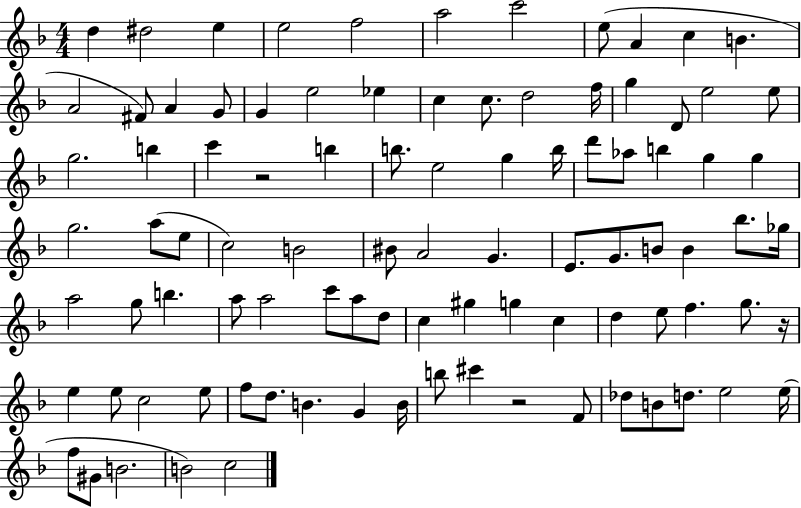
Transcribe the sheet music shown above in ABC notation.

X:1
T:
M:4/4
L:1/8
K:F
d2 ^d4 e2 | e4 f4 | a4 c'4 | (e A2 c2 =B3 |
A4 ^F) A2 G | G2 e4 _e2 | c2 c3/2 d4 f/2 | g2 D e4 e |
g6 =b2 | c'2 z4 =b2 | =b3/2 e4 g2 =b/2 | d' _a =b2 g2 g2 |
g6 (a e | c4) =B4 | ^B A4 G3 | E3/2 G3/2 =B =B2 _b3/2 _g/2 |
a4 g =b3 | a a4 c' a d | c2 ^g2 =g2 c2 | d2 e f3 g3/2 z/2 |
e2 e c4 e | f d3/2 =B3 G2 =B/2 | =b ^c'2 z4 F | _d =B =d3/2 e4 (e/2 |
f ^G =B6 | =B4) c4 |]